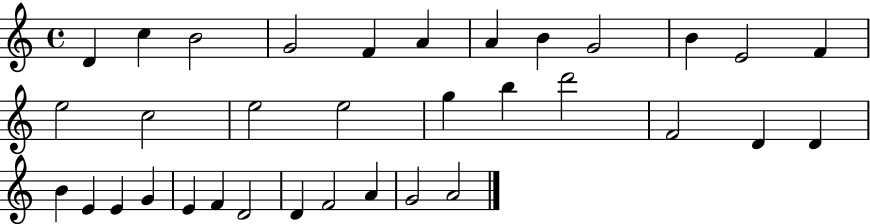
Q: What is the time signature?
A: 4/4